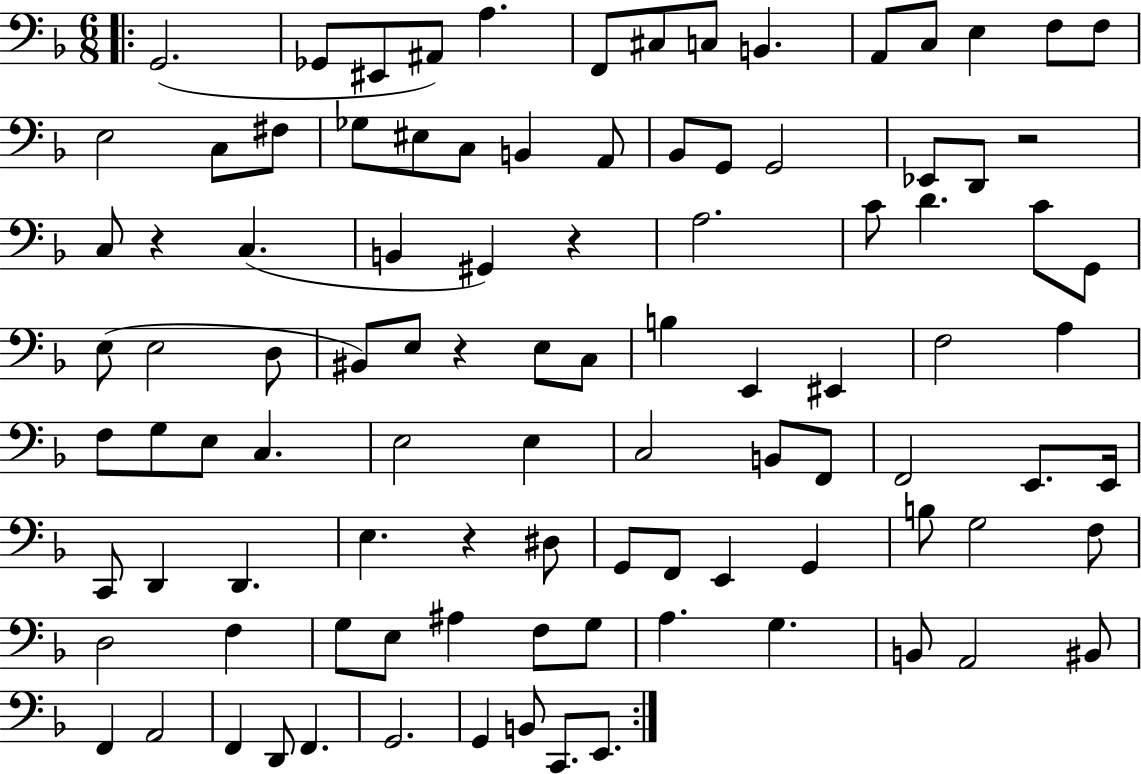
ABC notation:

X:1
T:
M:6/8
L:1/8
K:F clef=bass
|: (G,,6 | _G,, ^E,, ^A,,) =A,3 | F,, ^C, =C, =B,,3 | A,, C, E,2 F, F, |
E,4 C, ^F, | _G, ^E, C, =B,,2 A,, | B,, G,, G,,4 | _E,, D,, z4 |
C, z2 (C,3 | =B,,2 ^G,,2) z2 | A,6 | C D3 C G,, |
(E, E,4 D, | ^B,,) E, z2 E, C, | =B,2 E,,2 ^E,,2 | F,4 A,2 |
F, G, E, C,3 | E,4 E,2 | C,4 =B,, F,, | F,,4 E,,3/2 E,,/2 |
C,, D,,2 D,,3 | E,3 z2 ^D, | G,, F,, E,,2 G,,2 | =B, G,4 F, |
D,4 F,2 | G, E, ^A,2 F, G, | A,3 G,3 | =B,, A,,4 ^B,, |
F,,2 A,,4 | F,,2 D,, F,,3 | G,,6 | G,,2 =B,, C,,3/2 E,,3/2 :|